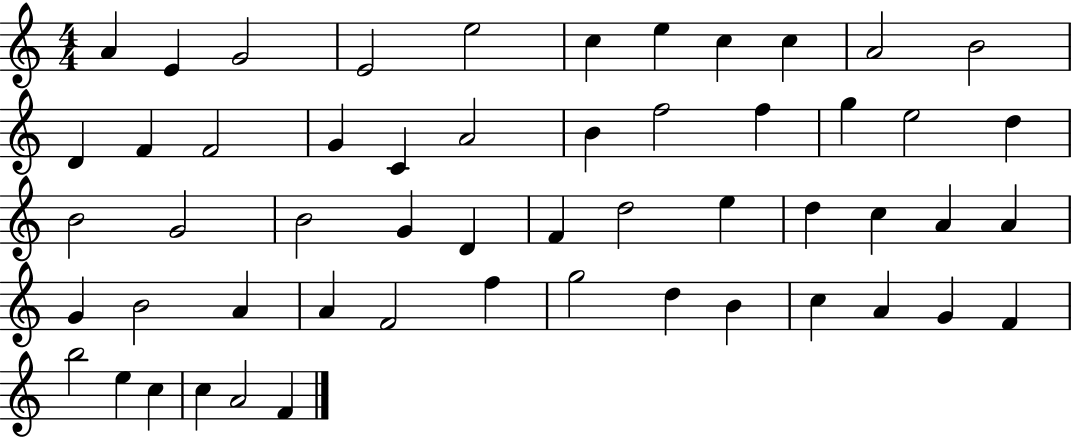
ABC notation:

X:1
T:
M:4/4
L:1/8
K:C
A2 E2 G4 | E4 e4 | c2 e2 c2 c2 | A4 B4 |
D2 F2 F4 | G2 C2 A4 | B2 f4 f2 | g2 e4 d2 |
B4 G4 | B4 G2 D2 | F2 d4 e2 | d2 c2 A2 A2 |
G2 B4 A2 | A2 F4 f2 | g4 d2 B2 | c2 A2 G2 F2 |
b4 e2 c2 | c2 A4 F2 |]